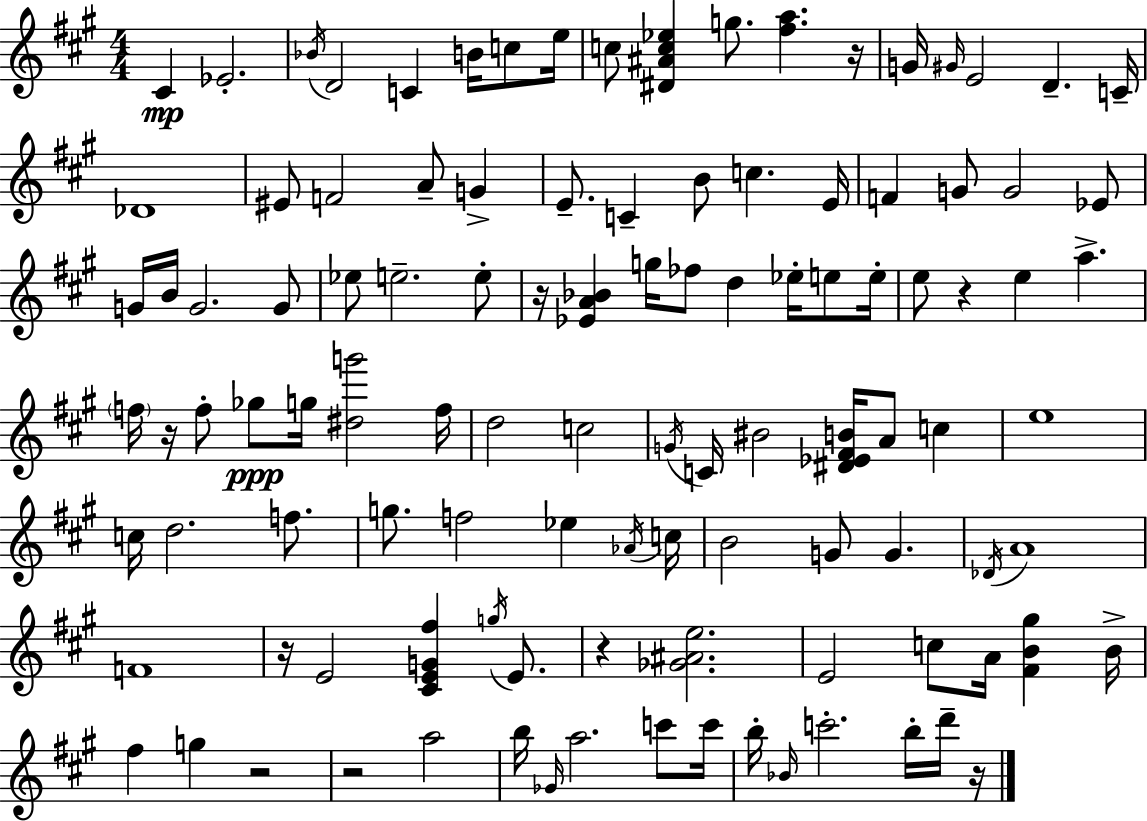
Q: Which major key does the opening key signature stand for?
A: A major